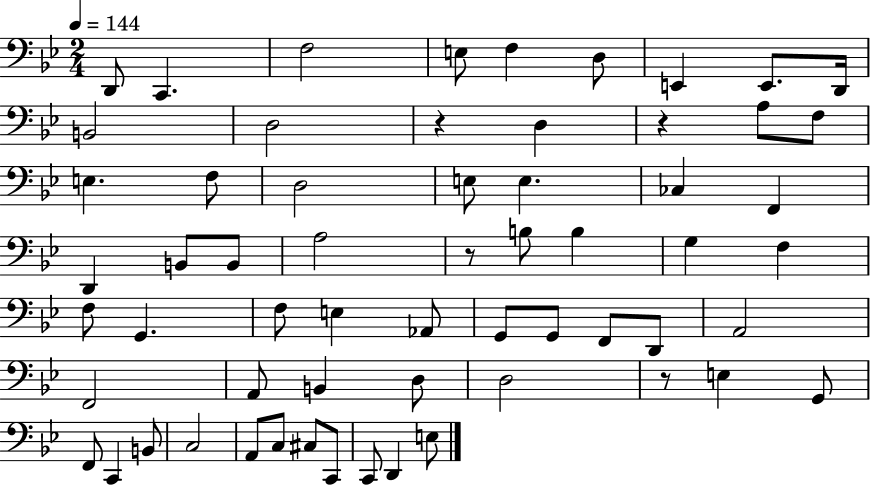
X:1
T:
M:2/4
L:1/8
Q:1/4=144
K:Bb clef=bass
D,, C,,3 | F,4 | =E, F,2 D, | =E,,2 =E,,3/2 D,,/2 |
=B,,4 | D,4 | z2 D,2 | z2 A, F, |
=E,3 F, | D,4 | =E, =E,3 | _C,2 F,,2 |
D,,2 =B,, =B,, | A,4 | z =B, =B,2 | G,2 F,2 |
F, G,,3 | F, =E,2 _A,, | G,, G,, F,, D,, | A,,4 |
F,,4 | A,, =B,,2 D, | D,4 | z =E,2 G,, |
F,, C,,2 =B,, | C,4 | A,, C, ^C, =C,, | C,, D,,2 =E, |]